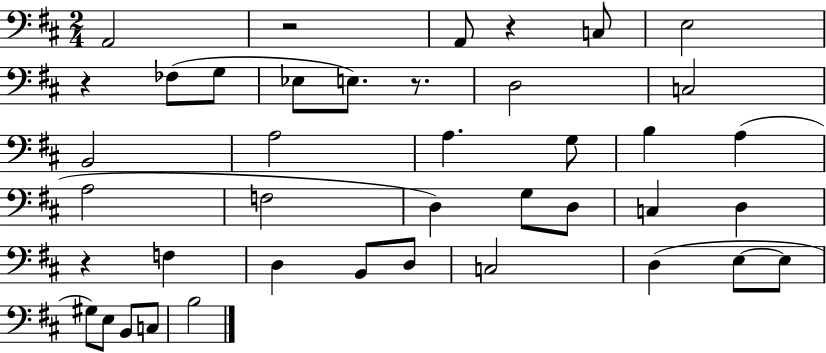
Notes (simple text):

A2/h R/h A2/e R/q C3/e E3/h R/q Fb3/e G3/e Eb3/e E3/e. R/e. D3/h C3/h B2/h A3/h A3/q. G3/e B3/q A3/q A3/h F3/h D3/q G3/e D3/e C3/q D3/q R/q F3/q D3/q B2/e D3/e C3/h D3/q E3/e E3/e G#3/e E3/e B2/e C3/e B3/h